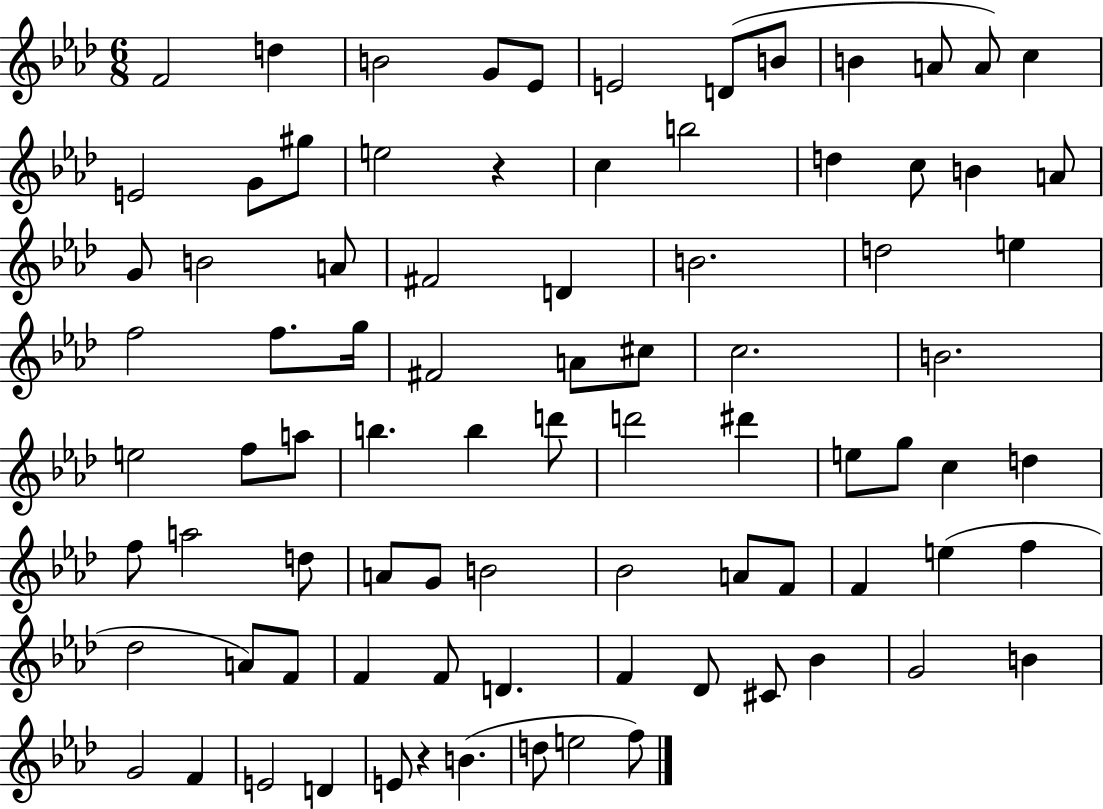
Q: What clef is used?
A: treble